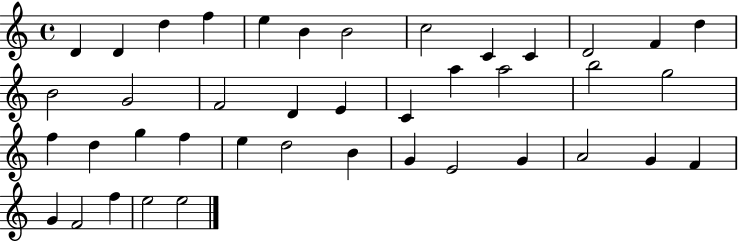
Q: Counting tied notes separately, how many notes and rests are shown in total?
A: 41